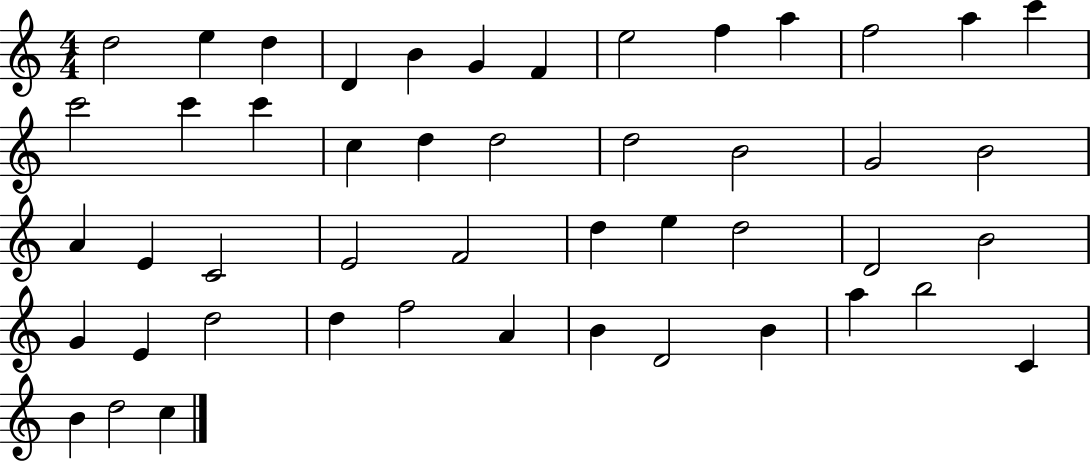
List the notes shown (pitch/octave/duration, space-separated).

D5/h E5/q D5/q D4/q B4/q G4/q F4/q E5/h F5/q A5/q F5/h A5/q C6/q C6/h C6/q C6/q C5/q D5/q D5/h D5/h B4/h G4/h B4/h A4/q E4/q C4/h E4/h F4/h D5/q E5/q D5/h D4/h B4/h G4/q E4/q D5/h D5/q F5/h A4/q B4/q D4/h B4/q A5/q B5/h C4/q B4/q D5/h C5/q